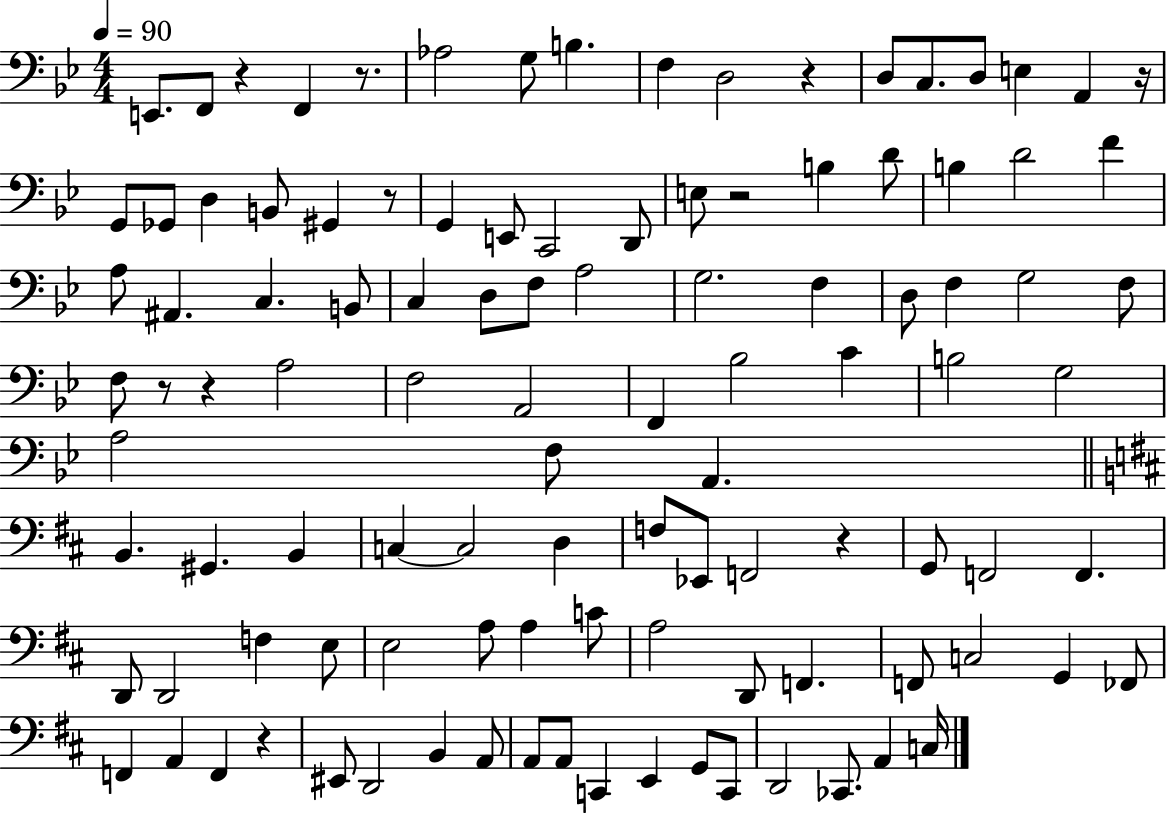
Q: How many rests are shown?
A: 10